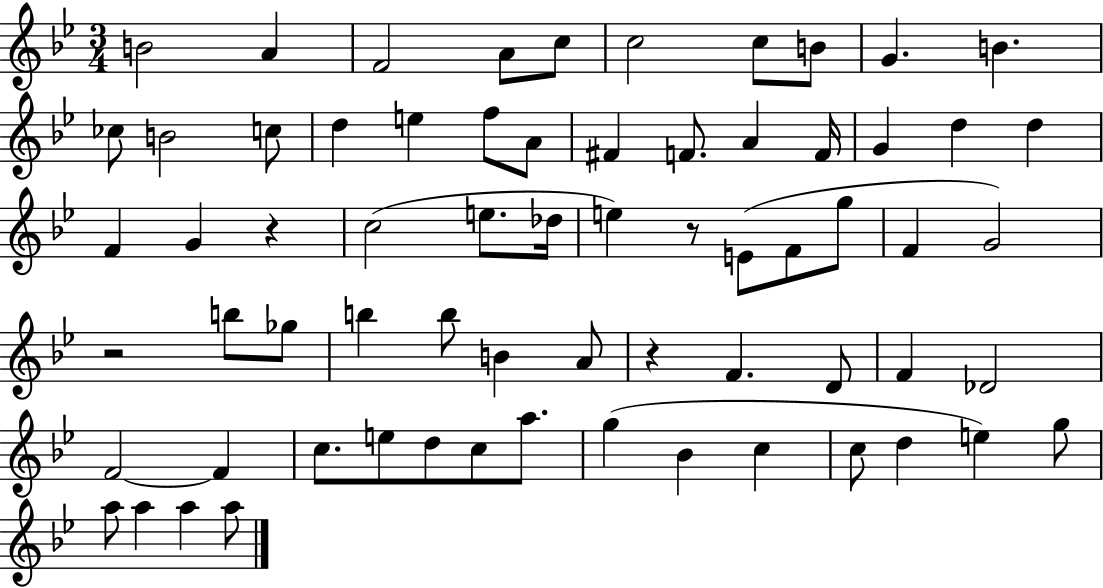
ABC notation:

X:1
T:
M:3/4
L:1/8
K:Bb
=B4 A2 | F4 A c | c4 c =B | G3 =B3 |
_c =B4 =c | d2 =e2 f A | ^F2 =F3/2 A2 =F/2 | G2 d2 d2 |
F2 G2 z2 | (c4 =e3/2 _d/2 | =e2) z (=E F g | F2 G4) |
z4 =b _g | =b2 =b =B2 A | z2 F3 D | F2 _D4 |
F4- F2 | c3/2 =e d c a3/2 | (g2 B2 c2 | c d2 =e2) g |
a a2 a2 a |]